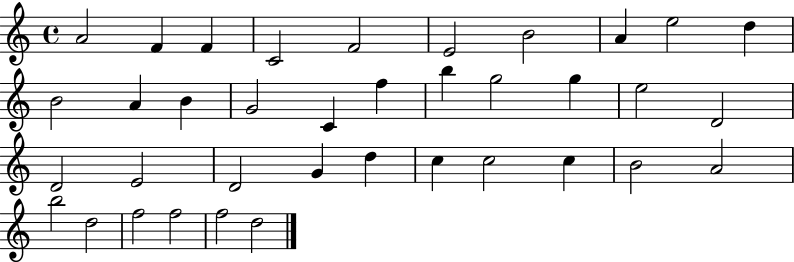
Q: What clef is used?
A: treble